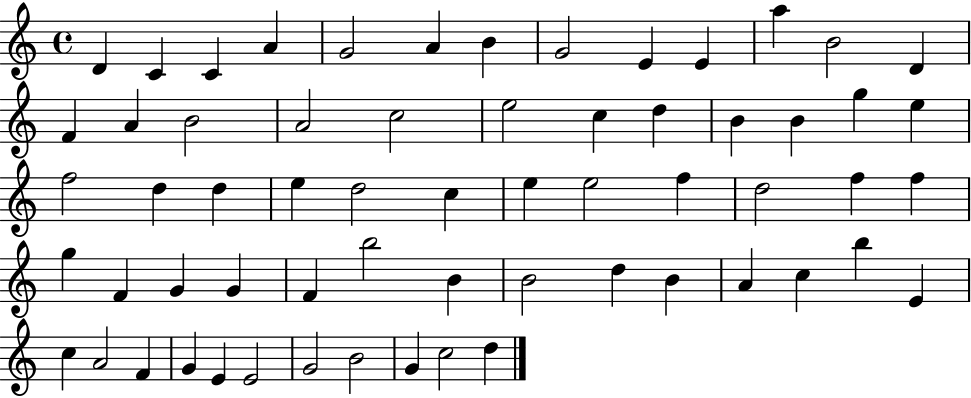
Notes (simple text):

D4/q C4/q C4/q A4/q G4/h A4/q B4/q G4/h E4/q E4/q A5/q B4/h D4/q F4/q A4/q B4/h A4/h C5/h E5/h C5/q D5/q B4/q B4/q G5/q E5/q F5/h D5/q D5/q E5/q D5/h C5/q E5/q E5/h F5/q D5/h F5/q F5/q G5/q F4/q G4/q G4/q F4/q B5/h B4/q B4/h D5/q B4/q A4/q C5/q B5/q E4/q C5/q A4/h F4/q G4/q E4/q E4/h G4/h B4/h G4/q C5/h D5/q